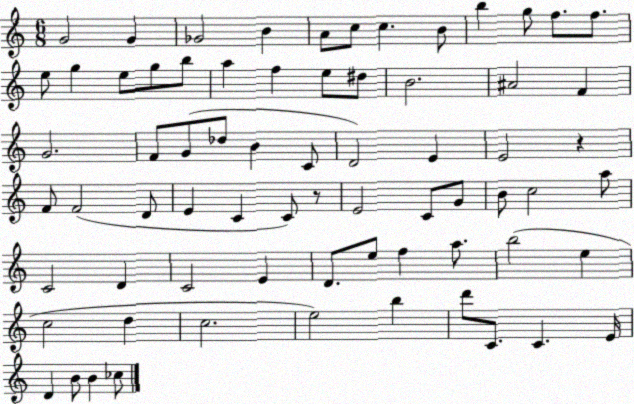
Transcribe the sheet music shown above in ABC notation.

X:1
T:
M:6/8
L:1/8
K:C
G4 G2 | _G4 B2 | A c c3 B | b2 g f3/2 f3/2 |
e g2 e g b | a2 f2 e ^d | B6 | ^A4 F2 |
G6 | F (G _d B2 C | D4) E2 | E4 z2 |
F (F4 D | E2 C2 C) z | E4 C G | B c4 a |
C4 D2 | C4 E2 | D3/2 e f2 a3/2 | (b4 e2 |
c4 d2 | c6 | e4) b2 | d' C3/2 C3 E/2 |
D2 B B2 _c |]